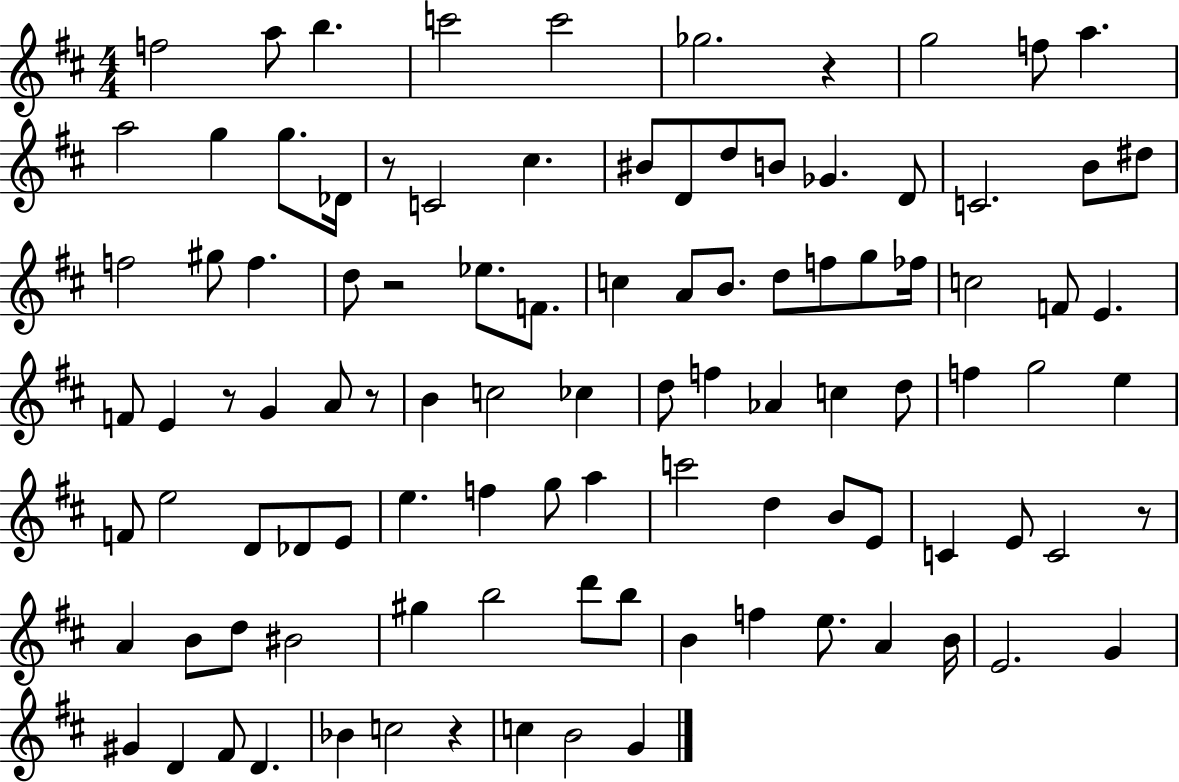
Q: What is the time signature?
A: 4/4